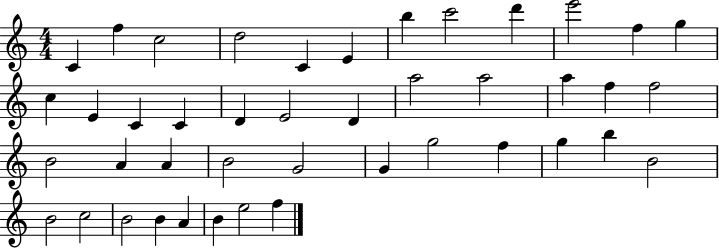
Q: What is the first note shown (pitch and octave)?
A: C4